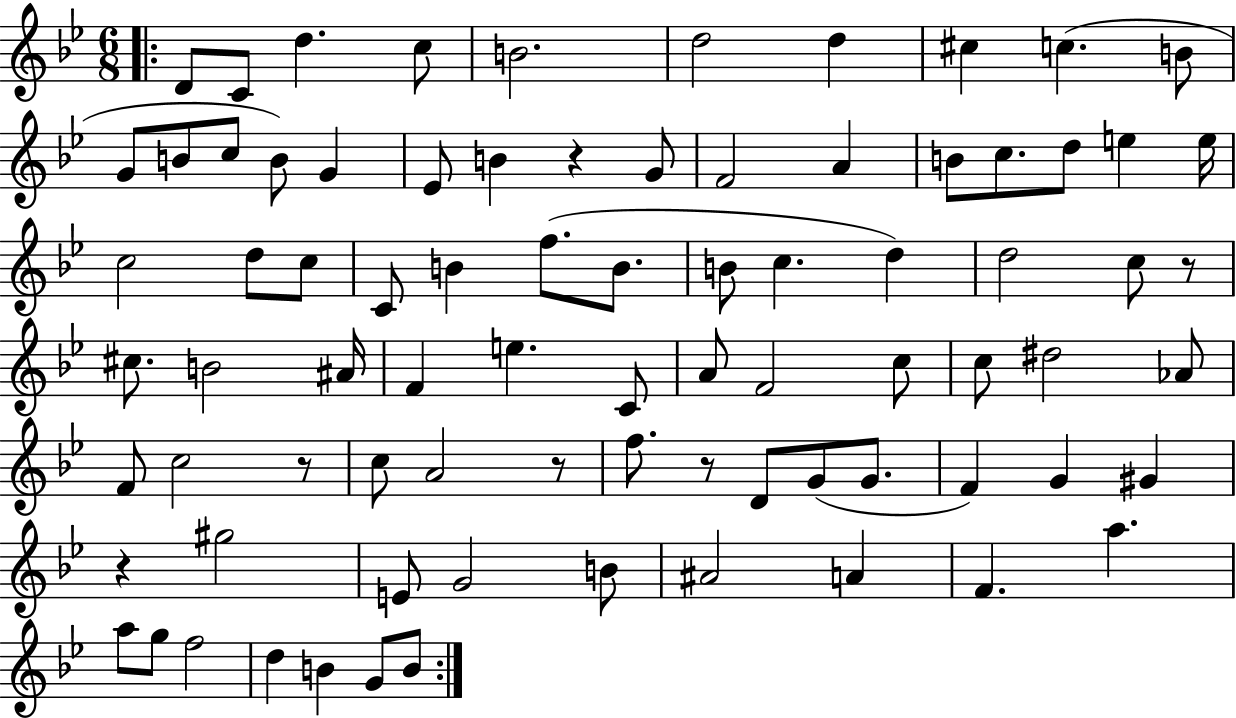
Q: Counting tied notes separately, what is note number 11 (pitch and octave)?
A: G4